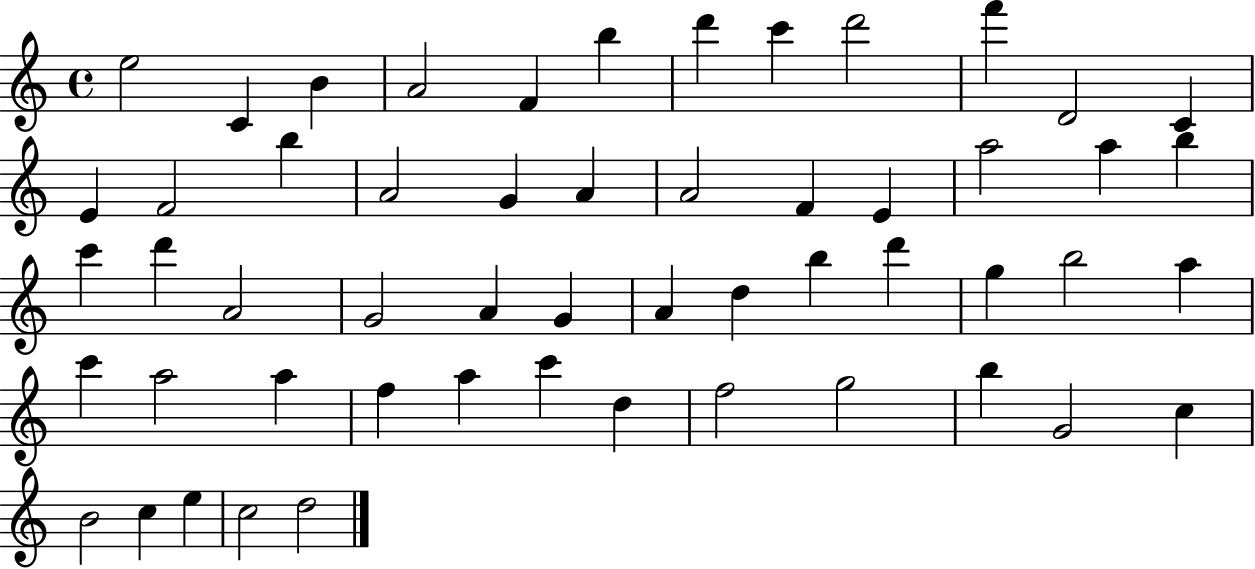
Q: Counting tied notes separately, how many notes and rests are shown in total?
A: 54